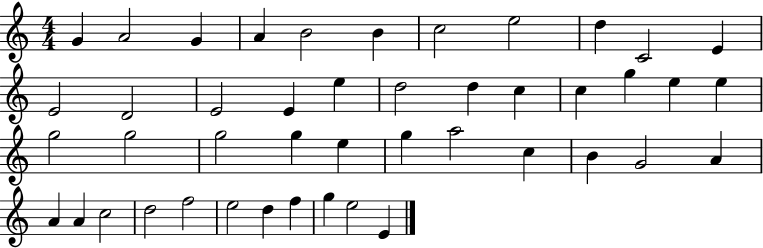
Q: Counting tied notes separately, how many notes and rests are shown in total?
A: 45